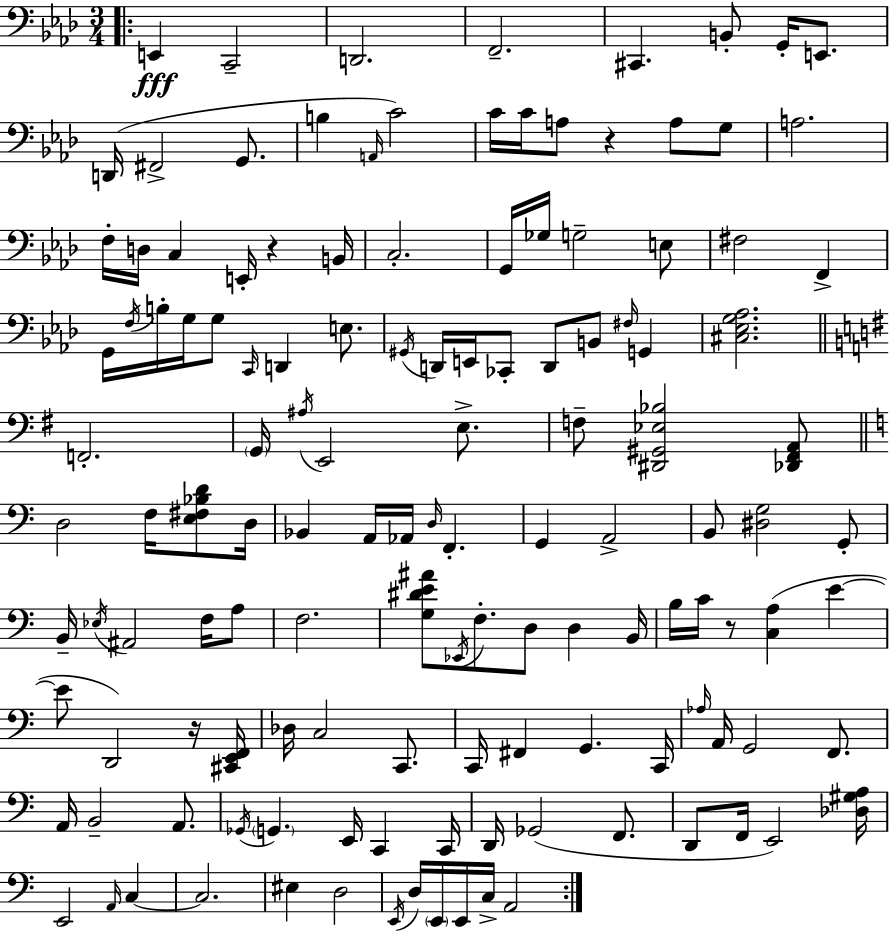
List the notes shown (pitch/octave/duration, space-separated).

E2/q C2/h D2/h. F2/h. C#2/q. B2/e G2/s E2/e. D2/s F#2/h G2/e. B3/q {A2/s} C4/h C4/s C4/s A3/e R/q A3/e G3/e A3/h. F3/s D3/s C3/q E2/s R/q B2/s C3/h. G2/s Gb3/s G3/h E3/e F#3/h F2/q G2/s {F3/s} B3/s G3/s G3/e {C2/s} D2/q E3/e. {G#2/s} D2/s E2/s Cb2/e D2/e B2/e {F#3/s} G2/q [C#3,Eb3,G3,Ab3]/h. F2/h. G2/s {A#3/s} E2/h E3/e. F3/e [D#2,G#2,Eb3,Bb3]/h [Db2,F#2,A2]/e D3/h F3/s [E3,F#3,Bb3,D4]/e D3/s Bb2/q A2/s Ab2/s {D3/s} F2/q. G2/q A2/h B2/e [D#3,G3]/h G2/e B2/s {Eb3/s} A#2/h F3/s A3/e F3/h. [G3,D#4,E4,A#4]/e {Eb2/s} F3/e. D3/e D3/q B2/s B3/s C4/s R/e [C3,A3]/q E4/q E4/e D2/h R/s [C#2,E2,F2]/s Db3/s C3/h C2/e. C2/s F#2/q G2/q. C2/s {Ab3/s} A2/s G2/h F2/e. A2/s B2/h A2/e. {Gb2/s} G2/q. E2/s C2/q C2/s D2/s Gb2/h F2/e. D2/e F2/s E2/h [Db3,G#3,A3]/s E2/h {A2/s} C3/q C3/h. E#3/q D3/h {E2/s} D3/s E2/s E2/s C3/s A2/h